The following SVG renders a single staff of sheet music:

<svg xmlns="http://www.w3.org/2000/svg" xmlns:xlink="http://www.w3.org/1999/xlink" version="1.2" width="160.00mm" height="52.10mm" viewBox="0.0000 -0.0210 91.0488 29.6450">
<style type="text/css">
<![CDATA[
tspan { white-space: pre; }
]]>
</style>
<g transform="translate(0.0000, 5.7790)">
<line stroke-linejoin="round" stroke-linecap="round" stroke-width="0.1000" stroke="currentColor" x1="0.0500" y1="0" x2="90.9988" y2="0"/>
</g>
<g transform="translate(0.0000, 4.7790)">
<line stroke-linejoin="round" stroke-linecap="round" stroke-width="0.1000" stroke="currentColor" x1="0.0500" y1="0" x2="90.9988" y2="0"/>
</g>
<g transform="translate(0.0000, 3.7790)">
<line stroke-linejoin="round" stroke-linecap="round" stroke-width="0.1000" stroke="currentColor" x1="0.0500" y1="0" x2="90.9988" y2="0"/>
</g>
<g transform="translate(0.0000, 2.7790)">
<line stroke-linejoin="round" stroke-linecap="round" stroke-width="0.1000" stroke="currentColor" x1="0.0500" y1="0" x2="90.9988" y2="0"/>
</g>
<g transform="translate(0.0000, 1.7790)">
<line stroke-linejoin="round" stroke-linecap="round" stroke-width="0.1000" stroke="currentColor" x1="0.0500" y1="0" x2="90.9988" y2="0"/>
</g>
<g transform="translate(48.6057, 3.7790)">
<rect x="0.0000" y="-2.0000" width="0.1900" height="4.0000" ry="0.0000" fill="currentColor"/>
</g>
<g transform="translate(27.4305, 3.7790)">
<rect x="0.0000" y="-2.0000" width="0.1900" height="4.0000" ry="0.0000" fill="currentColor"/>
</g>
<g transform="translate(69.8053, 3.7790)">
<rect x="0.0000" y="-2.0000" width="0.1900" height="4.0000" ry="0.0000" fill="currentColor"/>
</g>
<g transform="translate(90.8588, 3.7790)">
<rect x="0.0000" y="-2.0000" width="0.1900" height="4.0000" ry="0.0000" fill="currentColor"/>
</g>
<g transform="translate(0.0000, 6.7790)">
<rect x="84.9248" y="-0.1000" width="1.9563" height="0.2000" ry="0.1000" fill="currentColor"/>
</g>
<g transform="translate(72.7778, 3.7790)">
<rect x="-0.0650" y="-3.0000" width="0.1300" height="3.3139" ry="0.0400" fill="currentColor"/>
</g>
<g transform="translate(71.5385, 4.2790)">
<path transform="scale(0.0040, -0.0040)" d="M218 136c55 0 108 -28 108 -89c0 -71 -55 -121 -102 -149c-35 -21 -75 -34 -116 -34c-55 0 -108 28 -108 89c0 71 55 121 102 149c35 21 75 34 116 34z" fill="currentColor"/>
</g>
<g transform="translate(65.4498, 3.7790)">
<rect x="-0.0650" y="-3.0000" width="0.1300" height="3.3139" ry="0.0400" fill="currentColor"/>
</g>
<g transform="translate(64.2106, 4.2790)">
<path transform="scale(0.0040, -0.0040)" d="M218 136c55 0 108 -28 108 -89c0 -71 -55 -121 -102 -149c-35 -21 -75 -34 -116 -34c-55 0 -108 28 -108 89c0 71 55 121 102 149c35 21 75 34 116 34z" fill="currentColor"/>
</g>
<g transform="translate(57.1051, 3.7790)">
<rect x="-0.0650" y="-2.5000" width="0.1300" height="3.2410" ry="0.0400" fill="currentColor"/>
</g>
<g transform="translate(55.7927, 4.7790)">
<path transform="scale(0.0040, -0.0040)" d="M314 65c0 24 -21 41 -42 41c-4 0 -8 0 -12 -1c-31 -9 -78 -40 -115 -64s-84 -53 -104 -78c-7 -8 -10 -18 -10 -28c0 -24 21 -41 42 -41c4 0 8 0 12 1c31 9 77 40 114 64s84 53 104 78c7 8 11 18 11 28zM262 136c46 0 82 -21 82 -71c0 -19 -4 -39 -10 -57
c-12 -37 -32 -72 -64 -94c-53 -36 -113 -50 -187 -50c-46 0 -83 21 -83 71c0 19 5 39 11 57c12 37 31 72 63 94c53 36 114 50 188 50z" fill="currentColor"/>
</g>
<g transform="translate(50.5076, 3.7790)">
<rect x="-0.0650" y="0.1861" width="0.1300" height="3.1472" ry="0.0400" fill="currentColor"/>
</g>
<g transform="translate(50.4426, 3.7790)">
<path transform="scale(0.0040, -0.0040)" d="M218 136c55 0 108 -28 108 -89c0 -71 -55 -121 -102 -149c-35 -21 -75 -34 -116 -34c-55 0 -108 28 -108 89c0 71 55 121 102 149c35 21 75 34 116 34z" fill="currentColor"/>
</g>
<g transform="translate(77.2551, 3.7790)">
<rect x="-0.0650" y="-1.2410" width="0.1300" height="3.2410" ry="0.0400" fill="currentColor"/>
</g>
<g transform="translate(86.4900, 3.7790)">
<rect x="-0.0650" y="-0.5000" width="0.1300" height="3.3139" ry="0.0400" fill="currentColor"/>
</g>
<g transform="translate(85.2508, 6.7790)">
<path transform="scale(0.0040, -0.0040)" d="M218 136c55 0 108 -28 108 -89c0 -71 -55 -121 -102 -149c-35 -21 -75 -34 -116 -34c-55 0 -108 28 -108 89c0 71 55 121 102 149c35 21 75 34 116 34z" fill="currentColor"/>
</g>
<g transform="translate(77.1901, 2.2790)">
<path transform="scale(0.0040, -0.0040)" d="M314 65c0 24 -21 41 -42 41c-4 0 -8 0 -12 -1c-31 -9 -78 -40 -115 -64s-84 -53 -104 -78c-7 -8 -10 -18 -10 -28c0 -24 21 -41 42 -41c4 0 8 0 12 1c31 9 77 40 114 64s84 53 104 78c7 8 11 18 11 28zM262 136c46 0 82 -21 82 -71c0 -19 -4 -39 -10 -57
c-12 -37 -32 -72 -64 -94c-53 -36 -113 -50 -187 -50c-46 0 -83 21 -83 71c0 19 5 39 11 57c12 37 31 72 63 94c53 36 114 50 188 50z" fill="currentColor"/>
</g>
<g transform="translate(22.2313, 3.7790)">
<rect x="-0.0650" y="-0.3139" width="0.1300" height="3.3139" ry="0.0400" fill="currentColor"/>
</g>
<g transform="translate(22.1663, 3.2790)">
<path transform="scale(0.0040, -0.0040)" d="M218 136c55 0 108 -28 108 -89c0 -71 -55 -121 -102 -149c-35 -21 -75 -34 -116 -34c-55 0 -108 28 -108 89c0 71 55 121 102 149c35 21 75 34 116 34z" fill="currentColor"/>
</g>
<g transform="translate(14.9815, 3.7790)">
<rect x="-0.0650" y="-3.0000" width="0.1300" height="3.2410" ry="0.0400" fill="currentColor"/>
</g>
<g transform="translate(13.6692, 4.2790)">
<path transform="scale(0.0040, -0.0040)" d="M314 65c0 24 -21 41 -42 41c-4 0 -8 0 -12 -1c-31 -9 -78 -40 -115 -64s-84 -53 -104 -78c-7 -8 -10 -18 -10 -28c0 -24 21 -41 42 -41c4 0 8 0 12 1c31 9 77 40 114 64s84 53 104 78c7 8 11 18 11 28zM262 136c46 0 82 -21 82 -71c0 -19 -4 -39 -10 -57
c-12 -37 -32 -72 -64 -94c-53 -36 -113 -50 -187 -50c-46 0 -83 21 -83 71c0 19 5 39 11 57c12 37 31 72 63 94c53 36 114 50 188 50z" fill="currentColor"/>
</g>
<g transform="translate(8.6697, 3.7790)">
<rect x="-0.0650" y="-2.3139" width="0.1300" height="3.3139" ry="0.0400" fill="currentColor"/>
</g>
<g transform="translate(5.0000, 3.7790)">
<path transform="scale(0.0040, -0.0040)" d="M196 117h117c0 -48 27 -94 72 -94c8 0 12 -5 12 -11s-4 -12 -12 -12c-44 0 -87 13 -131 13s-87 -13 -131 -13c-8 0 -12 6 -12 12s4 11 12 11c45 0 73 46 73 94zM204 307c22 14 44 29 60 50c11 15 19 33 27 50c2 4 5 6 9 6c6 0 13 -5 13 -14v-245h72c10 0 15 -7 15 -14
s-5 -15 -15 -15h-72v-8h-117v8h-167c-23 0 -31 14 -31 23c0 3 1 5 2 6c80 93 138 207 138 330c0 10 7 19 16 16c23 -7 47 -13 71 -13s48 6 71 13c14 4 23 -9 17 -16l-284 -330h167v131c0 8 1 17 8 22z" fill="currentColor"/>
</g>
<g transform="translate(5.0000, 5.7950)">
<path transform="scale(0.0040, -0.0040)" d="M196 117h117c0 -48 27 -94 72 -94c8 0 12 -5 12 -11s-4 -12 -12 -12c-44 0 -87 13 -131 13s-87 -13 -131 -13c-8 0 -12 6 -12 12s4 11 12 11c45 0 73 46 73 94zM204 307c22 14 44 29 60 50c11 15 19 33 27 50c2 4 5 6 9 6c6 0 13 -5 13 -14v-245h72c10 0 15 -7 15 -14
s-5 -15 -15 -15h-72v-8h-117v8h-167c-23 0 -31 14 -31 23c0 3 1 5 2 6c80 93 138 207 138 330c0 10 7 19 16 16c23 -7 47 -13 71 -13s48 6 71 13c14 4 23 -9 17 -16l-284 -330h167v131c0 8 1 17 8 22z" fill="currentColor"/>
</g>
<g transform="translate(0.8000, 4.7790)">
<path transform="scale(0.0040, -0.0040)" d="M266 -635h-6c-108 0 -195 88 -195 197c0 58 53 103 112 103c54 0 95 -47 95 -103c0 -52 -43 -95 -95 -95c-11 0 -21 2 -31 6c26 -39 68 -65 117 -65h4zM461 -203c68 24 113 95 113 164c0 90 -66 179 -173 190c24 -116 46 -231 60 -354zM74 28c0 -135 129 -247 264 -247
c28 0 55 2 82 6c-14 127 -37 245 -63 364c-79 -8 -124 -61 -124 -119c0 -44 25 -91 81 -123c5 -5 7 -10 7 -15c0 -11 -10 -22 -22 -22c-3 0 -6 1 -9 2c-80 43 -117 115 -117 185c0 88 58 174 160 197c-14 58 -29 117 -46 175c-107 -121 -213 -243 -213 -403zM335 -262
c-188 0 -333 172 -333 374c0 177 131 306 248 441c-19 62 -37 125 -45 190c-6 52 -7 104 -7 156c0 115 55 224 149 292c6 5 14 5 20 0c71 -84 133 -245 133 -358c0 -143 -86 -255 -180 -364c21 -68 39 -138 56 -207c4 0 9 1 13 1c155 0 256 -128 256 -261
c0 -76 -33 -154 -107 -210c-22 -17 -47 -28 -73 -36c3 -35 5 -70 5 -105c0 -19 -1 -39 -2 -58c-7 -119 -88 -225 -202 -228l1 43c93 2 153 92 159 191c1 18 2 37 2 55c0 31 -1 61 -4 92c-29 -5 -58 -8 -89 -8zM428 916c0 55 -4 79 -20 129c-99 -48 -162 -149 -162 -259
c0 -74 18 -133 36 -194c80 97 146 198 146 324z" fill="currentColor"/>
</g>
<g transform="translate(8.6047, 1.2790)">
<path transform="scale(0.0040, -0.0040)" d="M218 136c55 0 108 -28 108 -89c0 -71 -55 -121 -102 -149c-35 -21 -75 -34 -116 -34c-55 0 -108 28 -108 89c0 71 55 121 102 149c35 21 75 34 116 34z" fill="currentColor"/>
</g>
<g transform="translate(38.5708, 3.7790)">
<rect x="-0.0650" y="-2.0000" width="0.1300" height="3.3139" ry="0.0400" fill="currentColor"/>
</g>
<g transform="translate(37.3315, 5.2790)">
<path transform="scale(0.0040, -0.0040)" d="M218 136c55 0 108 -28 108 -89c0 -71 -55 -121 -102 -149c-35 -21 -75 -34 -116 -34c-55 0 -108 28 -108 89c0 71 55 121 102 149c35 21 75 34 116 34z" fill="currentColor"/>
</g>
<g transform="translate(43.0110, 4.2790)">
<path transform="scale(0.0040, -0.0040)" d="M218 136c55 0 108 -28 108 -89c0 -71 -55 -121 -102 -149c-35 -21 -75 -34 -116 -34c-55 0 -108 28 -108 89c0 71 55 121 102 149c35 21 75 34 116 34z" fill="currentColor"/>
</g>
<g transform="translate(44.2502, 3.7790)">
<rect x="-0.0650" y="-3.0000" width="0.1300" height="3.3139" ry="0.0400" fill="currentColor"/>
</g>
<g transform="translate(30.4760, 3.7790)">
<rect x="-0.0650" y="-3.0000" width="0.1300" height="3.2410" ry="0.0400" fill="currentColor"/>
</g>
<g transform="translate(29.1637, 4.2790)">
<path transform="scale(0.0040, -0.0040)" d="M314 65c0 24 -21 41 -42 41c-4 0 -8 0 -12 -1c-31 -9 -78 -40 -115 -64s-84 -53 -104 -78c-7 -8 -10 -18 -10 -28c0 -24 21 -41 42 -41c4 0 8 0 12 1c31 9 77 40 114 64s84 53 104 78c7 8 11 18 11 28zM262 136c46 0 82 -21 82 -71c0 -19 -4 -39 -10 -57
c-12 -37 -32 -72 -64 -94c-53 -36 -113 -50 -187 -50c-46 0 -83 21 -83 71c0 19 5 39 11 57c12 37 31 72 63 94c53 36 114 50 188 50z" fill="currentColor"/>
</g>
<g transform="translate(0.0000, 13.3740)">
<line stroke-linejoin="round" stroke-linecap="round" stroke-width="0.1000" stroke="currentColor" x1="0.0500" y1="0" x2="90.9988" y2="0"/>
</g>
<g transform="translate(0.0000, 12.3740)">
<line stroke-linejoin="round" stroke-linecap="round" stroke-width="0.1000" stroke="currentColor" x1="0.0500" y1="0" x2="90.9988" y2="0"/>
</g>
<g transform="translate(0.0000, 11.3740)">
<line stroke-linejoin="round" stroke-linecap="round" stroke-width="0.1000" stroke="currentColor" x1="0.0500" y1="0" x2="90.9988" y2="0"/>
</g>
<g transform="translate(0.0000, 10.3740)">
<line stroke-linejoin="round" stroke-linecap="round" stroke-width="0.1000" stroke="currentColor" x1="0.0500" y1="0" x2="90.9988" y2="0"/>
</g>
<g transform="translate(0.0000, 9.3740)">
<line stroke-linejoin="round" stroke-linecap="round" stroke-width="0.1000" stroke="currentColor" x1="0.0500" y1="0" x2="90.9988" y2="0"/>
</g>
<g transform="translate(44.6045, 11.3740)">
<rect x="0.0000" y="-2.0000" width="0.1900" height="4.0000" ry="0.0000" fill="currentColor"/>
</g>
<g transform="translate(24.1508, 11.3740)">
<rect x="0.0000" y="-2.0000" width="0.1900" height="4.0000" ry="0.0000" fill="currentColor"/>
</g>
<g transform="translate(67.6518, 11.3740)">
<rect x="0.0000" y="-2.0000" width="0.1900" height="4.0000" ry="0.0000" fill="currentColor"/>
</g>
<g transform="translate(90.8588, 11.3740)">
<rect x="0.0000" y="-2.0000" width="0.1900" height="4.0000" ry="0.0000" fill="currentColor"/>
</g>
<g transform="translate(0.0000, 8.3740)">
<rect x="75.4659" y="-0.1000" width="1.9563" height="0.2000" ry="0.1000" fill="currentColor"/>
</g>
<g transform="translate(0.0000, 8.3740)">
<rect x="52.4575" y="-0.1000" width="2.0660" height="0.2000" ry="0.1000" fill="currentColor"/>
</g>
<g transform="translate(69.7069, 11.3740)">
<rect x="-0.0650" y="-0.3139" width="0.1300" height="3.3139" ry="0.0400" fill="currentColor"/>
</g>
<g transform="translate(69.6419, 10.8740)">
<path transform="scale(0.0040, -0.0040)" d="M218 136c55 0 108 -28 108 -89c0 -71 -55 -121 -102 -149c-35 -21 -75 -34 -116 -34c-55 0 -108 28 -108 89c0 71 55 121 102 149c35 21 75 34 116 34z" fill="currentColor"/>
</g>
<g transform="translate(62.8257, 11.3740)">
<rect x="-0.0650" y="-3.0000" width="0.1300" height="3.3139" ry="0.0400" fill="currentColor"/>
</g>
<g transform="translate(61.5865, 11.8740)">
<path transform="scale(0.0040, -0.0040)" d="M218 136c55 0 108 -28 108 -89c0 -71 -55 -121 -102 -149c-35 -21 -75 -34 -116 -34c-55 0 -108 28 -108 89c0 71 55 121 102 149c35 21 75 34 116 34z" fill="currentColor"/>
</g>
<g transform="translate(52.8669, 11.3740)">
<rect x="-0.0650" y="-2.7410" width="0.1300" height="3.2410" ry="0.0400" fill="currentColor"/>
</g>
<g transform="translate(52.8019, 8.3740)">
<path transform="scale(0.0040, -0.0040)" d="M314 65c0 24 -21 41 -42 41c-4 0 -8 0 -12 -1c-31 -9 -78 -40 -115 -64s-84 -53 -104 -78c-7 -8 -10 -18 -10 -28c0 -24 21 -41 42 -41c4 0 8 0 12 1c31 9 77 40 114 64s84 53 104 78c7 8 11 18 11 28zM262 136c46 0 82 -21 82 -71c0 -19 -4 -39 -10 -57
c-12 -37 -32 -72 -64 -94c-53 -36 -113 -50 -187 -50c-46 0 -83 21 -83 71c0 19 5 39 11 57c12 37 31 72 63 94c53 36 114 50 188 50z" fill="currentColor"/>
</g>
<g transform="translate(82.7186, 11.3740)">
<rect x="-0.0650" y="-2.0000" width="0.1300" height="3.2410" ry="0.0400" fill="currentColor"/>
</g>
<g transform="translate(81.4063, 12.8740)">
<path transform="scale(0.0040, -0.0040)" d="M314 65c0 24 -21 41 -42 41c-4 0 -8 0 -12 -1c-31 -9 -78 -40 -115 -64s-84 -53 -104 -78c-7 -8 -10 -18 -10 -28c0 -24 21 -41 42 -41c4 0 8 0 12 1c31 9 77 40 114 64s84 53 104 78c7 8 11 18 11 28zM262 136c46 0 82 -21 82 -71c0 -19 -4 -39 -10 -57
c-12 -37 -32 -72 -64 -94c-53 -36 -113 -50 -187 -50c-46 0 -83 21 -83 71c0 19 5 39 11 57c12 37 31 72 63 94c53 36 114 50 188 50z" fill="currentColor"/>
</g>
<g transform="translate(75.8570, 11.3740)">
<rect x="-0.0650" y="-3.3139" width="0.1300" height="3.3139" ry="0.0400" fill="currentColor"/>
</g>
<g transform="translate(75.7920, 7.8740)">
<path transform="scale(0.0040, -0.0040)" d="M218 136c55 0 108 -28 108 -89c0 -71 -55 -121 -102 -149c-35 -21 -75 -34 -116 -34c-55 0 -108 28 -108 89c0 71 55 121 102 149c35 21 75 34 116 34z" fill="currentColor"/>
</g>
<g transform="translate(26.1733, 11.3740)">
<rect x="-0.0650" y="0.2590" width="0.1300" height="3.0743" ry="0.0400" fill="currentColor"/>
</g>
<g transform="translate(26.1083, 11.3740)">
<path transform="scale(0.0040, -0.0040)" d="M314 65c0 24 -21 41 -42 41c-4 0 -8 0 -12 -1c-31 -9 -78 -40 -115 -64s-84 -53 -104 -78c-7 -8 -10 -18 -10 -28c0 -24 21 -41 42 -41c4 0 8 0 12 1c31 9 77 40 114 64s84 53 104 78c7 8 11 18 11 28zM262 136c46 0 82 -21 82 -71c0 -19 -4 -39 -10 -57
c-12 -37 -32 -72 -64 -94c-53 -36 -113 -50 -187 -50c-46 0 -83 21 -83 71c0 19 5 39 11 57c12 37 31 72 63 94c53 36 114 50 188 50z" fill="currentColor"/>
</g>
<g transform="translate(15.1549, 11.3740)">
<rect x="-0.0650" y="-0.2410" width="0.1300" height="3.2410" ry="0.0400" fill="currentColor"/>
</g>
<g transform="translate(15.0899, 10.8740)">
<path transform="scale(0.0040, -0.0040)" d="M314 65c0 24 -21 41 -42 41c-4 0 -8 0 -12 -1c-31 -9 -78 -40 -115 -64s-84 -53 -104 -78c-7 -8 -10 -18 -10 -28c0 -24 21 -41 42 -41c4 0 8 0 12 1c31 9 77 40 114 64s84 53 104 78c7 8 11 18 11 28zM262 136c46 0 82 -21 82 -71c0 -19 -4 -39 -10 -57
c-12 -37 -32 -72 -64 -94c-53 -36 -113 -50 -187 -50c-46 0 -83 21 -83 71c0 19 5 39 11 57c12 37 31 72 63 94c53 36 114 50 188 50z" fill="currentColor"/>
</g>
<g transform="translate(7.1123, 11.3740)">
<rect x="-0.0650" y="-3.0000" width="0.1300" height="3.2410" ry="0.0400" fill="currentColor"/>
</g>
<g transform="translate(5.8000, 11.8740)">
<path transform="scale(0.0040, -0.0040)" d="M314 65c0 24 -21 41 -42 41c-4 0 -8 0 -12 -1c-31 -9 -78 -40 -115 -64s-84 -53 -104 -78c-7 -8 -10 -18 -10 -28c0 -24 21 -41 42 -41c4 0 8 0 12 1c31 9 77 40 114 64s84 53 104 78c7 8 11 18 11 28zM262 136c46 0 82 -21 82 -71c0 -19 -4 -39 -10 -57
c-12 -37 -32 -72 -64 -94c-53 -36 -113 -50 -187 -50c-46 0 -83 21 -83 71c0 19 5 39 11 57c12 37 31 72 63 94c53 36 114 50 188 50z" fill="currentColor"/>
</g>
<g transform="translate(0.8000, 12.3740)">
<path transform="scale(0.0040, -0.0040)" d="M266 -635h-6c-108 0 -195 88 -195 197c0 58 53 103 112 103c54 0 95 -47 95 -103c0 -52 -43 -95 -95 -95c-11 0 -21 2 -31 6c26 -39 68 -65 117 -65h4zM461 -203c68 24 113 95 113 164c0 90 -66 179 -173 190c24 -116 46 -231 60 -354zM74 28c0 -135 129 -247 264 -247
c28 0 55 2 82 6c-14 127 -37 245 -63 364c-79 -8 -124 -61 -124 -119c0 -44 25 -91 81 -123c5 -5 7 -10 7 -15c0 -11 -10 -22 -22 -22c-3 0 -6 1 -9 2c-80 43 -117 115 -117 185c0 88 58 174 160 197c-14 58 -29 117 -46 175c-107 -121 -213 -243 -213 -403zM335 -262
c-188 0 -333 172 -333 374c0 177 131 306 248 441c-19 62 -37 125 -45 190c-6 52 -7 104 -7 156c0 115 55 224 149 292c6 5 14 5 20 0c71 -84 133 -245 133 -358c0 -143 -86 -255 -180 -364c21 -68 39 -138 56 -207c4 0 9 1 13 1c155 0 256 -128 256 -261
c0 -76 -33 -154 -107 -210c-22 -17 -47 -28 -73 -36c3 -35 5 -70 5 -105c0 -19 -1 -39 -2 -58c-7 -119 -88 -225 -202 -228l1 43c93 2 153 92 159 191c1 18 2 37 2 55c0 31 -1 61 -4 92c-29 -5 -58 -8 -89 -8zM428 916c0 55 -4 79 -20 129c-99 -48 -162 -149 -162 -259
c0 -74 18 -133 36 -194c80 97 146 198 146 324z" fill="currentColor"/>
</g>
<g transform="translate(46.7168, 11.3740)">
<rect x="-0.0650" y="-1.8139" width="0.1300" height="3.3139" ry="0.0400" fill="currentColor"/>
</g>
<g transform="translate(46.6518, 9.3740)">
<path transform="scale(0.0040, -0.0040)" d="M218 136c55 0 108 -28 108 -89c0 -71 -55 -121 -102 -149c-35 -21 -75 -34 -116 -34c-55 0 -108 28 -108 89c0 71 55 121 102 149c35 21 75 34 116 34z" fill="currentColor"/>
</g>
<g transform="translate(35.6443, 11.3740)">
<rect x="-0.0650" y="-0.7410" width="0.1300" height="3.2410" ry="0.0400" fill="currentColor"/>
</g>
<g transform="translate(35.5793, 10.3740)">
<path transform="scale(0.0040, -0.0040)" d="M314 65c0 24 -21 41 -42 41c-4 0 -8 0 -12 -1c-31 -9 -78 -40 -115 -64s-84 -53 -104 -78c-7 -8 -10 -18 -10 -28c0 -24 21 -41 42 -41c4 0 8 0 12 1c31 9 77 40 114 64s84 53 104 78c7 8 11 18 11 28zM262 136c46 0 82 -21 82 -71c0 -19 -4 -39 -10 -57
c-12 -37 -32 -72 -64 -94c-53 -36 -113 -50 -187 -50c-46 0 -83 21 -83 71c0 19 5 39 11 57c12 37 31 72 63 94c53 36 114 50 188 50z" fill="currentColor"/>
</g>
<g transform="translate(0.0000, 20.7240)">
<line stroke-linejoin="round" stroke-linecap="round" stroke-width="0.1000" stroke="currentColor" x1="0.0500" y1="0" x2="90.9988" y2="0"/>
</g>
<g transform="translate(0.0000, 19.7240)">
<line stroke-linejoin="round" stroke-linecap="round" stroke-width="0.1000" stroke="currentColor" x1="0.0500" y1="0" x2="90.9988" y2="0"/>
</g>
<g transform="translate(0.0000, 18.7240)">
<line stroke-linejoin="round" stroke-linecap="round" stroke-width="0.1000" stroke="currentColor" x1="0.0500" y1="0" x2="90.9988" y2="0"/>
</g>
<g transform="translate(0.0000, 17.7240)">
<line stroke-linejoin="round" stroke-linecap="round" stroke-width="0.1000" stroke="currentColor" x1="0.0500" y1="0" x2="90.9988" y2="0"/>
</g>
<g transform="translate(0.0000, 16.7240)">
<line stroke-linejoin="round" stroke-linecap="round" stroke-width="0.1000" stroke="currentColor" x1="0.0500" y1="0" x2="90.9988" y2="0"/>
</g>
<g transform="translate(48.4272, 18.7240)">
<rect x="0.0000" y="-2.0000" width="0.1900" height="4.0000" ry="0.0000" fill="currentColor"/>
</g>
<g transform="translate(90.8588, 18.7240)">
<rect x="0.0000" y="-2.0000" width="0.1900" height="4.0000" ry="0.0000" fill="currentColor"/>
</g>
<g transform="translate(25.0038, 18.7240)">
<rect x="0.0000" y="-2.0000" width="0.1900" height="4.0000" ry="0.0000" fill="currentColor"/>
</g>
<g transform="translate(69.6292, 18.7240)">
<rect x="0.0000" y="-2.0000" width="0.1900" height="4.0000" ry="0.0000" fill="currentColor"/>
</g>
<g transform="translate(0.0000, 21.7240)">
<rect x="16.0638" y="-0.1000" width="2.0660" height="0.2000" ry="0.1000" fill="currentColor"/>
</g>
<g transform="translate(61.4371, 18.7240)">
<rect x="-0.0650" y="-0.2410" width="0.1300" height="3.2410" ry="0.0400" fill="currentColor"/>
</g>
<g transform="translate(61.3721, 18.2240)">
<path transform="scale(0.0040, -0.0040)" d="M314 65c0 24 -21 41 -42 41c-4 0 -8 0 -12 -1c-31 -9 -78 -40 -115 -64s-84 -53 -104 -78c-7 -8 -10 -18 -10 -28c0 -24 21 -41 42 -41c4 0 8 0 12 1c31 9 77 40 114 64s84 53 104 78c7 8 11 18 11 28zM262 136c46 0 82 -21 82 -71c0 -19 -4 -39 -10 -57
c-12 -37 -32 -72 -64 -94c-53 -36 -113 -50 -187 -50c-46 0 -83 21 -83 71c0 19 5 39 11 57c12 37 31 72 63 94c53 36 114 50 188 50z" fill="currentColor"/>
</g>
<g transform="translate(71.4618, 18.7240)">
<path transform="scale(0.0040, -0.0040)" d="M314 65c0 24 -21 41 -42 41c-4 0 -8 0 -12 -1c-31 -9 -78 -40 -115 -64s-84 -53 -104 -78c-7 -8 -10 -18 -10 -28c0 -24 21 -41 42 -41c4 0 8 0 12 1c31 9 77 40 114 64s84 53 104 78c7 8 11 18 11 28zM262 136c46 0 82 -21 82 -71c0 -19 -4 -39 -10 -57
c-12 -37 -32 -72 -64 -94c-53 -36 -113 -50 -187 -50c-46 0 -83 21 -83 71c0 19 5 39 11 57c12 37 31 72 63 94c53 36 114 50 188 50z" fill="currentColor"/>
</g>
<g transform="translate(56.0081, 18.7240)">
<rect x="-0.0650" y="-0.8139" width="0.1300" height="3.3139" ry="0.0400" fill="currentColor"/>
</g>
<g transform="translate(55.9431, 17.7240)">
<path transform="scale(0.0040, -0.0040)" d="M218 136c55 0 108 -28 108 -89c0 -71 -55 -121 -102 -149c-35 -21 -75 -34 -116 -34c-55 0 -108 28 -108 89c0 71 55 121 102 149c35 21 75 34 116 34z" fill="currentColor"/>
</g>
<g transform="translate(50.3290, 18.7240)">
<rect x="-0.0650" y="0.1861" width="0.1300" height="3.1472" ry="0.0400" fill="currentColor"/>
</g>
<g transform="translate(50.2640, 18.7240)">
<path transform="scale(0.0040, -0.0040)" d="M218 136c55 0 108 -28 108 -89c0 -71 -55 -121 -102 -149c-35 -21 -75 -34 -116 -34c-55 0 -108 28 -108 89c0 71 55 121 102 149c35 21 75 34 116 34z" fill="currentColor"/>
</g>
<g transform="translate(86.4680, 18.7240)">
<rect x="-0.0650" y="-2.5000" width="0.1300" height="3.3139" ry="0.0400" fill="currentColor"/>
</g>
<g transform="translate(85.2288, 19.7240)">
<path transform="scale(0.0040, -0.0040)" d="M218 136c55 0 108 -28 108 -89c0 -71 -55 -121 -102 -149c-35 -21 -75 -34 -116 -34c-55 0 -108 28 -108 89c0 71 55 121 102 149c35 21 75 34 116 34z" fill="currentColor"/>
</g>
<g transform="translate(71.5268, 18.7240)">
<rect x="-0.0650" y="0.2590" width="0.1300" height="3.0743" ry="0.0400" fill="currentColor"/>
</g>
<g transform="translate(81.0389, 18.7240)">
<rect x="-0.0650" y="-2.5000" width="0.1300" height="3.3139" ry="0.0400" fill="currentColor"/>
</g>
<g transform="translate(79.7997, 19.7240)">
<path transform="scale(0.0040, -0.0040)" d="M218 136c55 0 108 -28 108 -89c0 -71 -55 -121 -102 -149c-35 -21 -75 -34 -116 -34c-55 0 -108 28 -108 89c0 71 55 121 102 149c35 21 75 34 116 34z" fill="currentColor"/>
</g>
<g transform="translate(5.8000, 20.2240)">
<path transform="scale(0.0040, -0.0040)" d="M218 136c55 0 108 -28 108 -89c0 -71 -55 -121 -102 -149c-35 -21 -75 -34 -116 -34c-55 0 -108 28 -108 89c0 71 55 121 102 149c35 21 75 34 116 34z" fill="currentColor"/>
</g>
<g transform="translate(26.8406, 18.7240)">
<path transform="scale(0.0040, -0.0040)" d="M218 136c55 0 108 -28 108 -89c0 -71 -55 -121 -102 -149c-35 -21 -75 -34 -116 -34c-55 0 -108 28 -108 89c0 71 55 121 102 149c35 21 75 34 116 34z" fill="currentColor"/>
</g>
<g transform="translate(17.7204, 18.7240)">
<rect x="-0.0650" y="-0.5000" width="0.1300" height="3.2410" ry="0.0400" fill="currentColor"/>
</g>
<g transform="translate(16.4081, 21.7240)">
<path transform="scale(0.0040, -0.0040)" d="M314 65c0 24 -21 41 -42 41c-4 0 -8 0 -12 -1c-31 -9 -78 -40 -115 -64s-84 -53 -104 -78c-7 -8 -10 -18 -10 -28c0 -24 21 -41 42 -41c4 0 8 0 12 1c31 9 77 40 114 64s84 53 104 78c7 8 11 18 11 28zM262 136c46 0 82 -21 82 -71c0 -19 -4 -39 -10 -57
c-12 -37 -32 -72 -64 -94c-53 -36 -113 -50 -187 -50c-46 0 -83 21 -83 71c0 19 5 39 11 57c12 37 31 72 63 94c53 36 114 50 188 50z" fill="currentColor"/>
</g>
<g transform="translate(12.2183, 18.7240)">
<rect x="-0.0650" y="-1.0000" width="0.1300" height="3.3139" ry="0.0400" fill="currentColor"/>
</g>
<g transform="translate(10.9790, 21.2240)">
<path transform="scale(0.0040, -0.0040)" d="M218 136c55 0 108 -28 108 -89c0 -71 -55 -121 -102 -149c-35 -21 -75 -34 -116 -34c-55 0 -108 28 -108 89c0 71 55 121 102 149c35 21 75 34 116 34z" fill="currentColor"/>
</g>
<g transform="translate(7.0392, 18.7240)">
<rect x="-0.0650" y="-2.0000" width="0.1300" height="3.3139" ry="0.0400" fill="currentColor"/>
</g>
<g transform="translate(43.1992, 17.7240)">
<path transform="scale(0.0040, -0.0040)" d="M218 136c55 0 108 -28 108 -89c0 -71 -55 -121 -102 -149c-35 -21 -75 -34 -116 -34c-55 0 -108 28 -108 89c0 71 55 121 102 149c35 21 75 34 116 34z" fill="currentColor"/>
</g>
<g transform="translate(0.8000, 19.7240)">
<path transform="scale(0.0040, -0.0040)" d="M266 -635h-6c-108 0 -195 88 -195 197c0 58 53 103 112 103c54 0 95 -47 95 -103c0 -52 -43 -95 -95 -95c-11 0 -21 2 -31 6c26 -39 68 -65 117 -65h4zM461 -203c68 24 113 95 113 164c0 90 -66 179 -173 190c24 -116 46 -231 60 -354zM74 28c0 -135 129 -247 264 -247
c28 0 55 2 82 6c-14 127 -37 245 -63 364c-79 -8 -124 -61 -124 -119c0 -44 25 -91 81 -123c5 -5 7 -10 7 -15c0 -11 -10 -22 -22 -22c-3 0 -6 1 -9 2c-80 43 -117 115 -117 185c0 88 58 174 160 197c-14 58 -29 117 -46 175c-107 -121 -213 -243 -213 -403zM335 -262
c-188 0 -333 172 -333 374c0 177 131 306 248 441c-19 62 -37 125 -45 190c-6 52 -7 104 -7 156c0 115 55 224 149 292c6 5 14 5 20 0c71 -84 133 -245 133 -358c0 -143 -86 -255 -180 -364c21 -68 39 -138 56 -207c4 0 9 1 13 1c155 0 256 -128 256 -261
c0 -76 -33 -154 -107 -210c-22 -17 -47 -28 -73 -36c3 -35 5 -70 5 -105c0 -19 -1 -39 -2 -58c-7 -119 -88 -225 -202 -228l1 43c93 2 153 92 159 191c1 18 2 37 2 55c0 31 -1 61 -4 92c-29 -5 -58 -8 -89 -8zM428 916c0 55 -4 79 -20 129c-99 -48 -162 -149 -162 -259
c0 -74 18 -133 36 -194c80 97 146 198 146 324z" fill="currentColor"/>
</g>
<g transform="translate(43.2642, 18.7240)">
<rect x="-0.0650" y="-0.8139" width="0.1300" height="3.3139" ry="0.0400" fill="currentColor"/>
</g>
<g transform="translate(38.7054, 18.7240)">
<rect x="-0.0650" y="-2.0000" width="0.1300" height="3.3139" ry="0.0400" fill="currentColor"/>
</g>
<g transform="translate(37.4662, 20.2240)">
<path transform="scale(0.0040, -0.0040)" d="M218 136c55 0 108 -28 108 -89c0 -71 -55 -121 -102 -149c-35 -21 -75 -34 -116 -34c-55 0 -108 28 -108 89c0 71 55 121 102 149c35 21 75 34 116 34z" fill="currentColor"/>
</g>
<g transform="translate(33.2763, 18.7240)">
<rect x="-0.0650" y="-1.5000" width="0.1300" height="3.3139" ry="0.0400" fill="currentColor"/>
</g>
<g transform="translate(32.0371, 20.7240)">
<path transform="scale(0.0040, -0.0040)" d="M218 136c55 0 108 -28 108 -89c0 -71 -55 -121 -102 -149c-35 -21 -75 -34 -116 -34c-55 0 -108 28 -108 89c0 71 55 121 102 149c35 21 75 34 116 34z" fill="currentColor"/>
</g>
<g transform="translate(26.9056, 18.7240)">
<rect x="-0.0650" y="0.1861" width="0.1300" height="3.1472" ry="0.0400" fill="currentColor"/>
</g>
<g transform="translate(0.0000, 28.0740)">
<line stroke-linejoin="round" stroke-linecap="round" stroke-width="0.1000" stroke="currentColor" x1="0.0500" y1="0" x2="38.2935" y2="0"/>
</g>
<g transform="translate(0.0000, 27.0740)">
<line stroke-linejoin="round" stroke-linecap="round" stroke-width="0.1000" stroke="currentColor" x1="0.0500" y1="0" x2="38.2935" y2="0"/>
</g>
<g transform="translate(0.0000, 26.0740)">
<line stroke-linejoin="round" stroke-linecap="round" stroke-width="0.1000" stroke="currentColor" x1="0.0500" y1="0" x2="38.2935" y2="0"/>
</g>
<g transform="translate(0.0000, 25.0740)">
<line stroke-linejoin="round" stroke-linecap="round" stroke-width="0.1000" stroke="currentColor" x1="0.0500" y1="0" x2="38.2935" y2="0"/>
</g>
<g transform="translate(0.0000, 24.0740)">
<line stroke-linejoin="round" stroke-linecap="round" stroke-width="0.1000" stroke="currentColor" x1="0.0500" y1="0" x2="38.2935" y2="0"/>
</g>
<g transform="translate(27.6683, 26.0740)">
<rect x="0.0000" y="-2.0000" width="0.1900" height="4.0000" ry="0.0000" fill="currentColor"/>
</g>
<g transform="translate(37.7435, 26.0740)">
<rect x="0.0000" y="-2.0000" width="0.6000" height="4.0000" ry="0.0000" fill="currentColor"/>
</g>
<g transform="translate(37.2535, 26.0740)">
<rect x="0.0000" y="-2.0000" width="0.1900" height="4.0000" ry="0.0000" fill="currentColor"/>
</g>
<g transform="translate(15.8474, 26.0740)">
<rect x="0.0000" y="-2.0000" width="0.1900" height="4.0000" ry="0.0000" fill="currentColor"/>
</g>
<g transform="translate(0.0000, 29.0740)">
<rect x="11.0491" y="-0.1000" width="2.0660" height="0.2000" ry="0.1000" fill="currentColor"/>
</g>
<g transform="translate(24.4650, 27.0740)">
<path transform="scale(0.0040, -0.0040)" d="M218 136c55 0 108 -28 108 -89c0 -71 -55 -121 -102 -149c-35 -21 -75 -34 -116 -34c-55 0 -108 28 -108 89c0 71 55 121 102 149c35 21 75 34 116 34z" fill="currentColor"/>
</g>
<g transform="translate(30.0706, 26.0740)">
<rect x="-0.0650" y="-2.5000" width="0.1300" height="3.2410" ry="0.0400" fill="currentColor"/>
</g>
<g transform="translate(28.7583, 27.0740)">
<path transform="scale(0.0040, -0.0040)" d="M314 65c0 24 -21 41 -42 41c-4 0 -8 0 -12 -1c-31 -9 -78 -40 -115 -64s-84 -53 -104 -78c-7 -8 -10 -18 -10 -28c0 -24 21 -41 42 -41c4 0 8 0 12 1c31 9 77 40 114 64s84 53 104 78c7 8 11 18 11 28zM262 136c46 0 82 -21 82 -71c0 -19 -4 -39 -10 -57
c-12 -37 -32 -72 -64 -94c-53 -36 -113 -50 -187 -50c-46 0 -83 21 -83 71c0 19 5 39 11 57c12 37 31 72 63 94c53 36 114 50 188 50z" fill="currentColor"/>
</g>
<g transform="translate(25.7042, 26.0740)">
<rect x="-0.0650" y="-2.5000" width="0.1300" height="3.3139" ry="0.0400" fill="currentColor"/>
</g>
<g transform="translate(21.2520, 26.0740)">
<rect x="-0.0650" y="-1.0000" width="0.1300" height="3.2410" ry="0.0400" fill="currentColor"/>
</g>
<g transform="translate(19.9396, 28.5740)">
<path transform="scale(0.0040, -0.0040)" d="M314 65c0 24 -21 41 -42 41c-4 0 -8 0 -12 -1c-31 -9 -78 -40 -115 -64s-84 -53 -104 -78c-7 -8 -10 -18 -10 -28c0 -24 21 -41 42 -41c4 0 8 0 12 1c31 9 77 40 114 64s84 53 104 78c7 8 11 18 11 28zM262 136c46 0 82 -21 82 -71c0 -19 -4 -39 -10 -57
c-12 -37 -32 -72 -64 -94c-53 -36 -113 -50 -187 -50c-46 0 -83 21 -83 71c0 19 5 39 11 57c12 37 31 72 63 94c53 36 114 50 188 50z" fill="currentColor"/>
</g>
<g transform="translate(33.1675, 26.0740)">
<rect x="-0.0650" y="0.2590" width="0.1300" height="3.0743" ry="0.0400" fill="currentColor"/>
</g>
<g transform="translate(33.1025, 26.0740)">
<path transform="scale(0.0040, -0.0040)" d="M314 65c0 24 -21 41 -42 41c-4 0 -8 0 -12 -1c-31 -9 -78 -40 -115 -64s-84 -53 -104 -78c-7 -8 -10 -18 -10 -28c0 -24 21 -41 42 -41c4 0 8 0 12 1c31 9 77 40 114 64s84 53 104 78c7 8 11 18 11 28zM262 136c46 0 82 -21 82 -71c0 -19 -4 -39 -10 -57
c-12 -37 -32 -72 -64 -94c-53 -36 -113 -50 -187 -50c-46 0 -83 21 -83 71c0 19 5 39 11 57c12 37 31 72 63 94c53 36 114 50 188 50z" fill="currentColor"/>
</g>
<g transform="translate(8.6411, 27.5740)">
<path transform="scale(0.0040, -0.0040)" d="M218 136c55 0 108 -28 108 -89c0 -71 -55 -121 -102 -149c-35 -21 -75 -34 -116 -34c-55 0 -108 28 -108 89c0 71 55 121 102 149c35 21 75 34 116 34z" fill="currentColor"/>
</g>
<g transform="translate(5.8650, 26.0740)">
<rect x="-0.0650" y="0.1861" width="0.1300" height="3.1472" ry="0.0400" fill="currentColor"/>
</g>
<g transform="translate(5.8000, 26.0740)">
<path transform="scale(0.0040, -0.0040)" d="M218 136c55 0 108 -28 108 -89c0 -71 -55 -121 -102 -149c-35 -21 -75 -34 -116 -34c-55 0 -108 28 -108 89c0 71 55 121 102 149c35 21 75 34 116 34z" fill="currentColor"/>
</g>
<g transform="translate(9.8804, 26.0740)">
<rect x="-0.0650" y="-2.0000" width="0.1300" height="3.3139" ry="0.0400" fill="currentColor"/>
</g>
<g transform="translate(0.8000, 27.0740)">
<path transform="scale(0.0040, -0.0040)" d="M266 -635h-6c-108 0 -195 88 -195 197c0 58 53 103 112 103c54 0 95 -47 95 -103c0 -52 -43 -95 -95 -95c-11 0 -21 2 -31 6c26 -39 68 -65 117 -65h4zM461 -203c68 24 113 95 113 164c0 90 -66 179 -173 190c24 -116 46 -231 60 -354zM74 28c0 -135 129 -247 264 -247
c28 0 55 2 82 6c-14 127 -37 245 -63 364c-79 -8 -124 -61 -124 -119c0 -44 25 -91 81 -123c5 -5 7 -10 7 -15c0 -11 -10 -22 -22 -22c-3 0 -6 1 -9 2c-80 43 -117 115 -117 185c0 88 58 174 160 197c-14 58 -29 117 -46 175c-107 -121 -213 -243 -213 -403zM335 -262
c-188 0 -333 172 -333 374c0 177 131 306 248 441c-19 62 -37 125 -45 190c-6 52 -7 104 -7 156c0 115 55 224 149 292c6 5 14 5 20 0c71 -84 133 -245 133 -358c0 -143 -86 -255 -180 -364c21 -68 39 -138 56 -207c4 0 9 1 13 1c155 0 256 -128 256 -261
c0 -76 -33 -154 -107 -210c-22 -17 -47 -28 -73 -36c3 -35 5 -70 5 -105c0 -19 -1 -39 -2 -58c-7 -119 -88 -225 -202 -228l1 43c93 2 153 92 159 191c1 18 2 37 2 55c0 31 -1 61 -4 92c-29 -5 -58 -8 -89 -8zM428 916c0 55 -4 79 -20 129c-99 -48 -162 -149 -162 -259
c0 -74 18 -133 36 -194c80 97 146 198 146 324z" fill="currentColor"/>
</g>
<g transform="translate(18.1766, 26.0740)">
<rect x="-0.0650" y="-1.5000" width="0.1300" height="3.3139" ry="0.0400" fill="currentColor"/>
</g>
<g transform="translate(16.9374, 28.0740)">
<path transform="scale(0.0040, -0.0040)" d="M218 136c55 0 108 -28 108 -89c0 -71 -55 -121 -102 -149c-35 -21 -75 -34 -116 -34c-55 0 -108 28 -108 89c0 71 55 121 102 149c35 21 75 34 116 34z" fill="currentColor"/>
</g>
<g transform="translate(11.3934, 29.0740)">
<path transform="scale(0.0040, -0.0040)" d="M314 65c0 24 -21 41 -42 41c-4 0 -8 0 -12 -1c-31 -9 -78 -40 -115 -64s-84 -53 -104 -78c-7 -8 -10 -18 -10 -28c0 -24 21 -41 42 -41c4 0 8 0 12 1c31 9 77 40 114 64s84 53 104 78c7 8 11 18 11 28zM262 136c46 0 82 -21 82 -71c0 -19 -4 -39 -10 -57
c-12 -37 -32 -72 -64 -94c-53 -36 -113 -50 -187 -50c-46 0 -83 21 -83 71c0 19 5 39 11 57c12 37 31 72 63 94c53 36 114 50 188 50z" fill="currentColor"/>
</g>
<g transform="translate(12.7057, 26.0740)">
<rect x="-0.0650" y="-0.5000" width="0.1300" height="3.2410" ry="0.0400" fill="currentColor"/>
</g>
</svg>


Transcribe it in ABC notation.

X:1
T:
M:4/4
L:1/8
K:C
g2 A4 c2 | A4 F2 A2 | B2 G4 A2 | A2 e4 C2 |
A4 c4 | B4 d4 | f2 a4 A2 | c2 b2 F4 |
F2 D2 C4 | B2 E2 F2 d2 | B2 d2 c4 | B4 G2 G2 |
B2 F2 C4 | E2 D4 G2 | G4 B4 |]